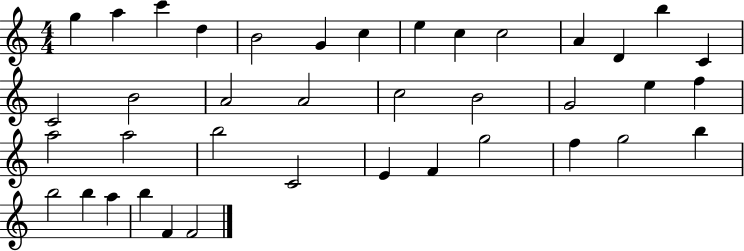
{
  \clef treble
  \numericTimeSignature
  \time 4/4
  \key c \major
  g''4 a''4 c'''4 d''4 | b'2 g'4 c''4 | e''4 c''4 c''2 | a'4 d'4 b''4 c'4 | \break c'2 b'2 | a'2 a'2 | c''2 b'2 | g'2 e''4 f''4 | \break a''2 a''2 | b''2 c'2 | e'4 f'4 g''2 | f''4 g''2 b''4 | \break b''2 b''4 a''4 | b''4 f'4 f'2 | \bar "|."
}